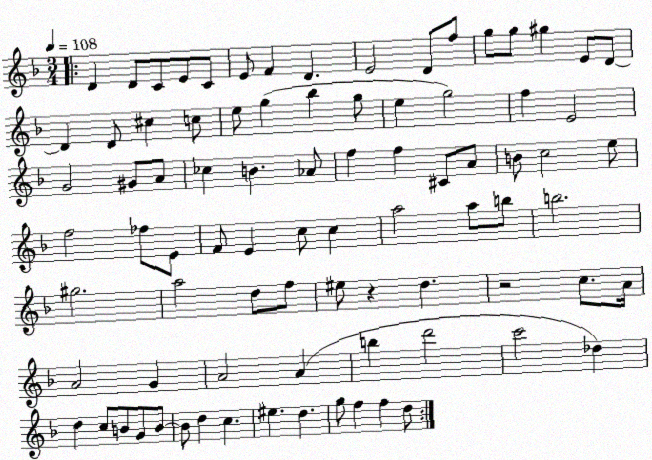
X:1
T:
M:3/4
L:1/8
Q:1/4=108
K:F
|: D2 D C E C | E F2 D3 | E4 D f | g g ^g2 E D- |
D2 D ^c2 =c | e (g2 b2 g | e2 g4) | f2 E4 |
G4 ^G A | _c2 =B3 _A | f2 f2 ^C A | =B c4 e |
f4 _f E | F E2 c c2 | a4 a =b | =b6 |
^g6 | a4 d f | ^e z2 d3 | z4 c3/2 A/2 |
A4 G2 | A4 (A2 | =b2 d'4 | c'4 _d2) |
d2 c =B G =B- | =B d2 c3 | ^e3 d3 | g f2 f2 d :|